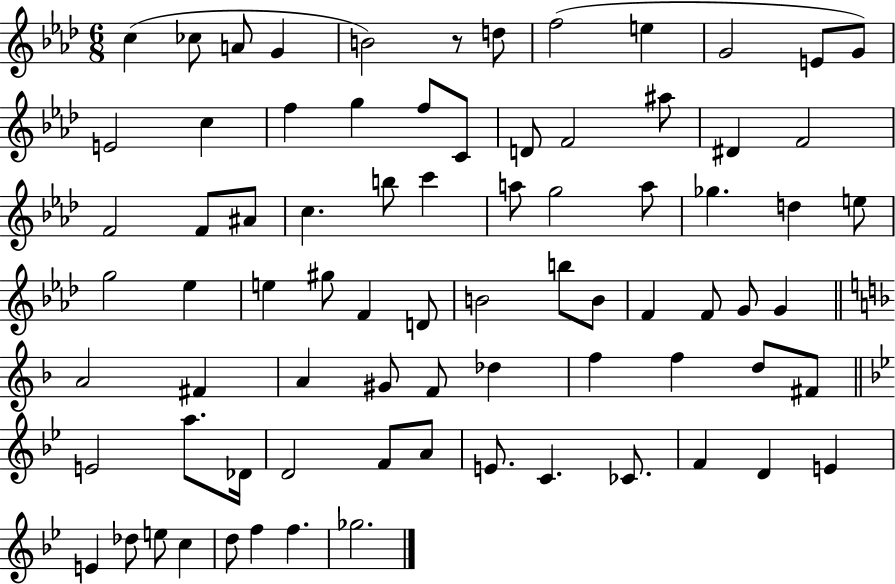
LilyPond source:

{
  \clef treble
  \numericTimeSignature
  \time 6/8
  \key aes \major
  c''4( ces''8 a'8 g'4 | b'2) r8 d''8 | f''2( e''4 | g'2 e'8 g'8) | \break e'2 c''4 | f''4 g''4 f''8 c'8 | d'8 f'2 ais''8 | dis'4 f'2 | \break f'2 f'8 ais'8 | c''4. b''8 c'''4 | a''8 g''2 a''8 | ges''4. d''4 e''8 | \break g''2 ees''4 | e''4 gis''8 f'4 d'8 | b'2 b''8 b'8 | f'4 f'8 g'8 g'4 | \break \bar "||" \break \key f \major a'2 fis'4 | a'4 gis'8 f'8 des''4 | f''4 f''4 d''8 fis'8 | \bar "||" \break \key bes \major e'2 a''8. des'16 | d'2 f'8 a'8 | e'8. c'4. ces'8. | f'4 d'4 e'4 | \break e'4 des''8 e''8 c''4 | d''8 f''4 f''4. | ges''2. | \bar "|."
}